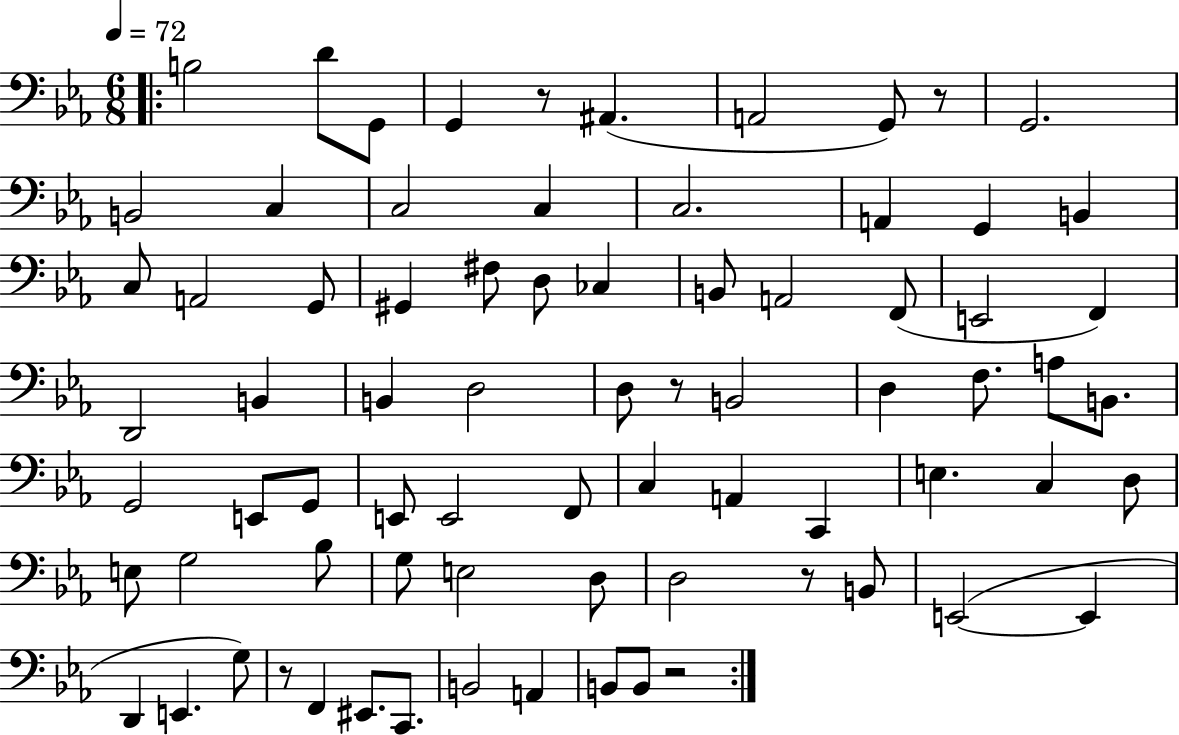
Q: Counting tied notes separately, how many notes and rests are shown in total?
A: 76